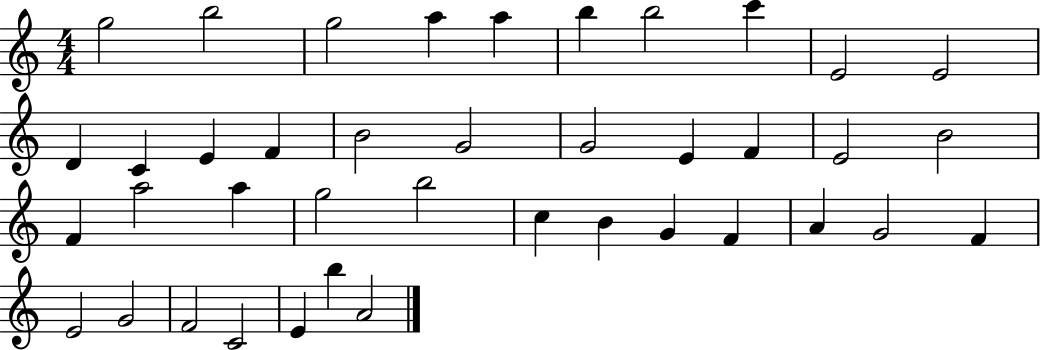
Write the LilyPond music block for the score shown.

{
  \clef treble
  \numericTimeSignature
  \time 4/4
  \key c \major
  g''2 b''2 | g''2 a''4 a''4 | b''4 b''2 c'''4 | e'2 e'2 | \break d'4 c'4 e'4 f'4 | b'2 g'2 | g'2 e'4 f'4 | e'2 b'2 | \break f'4 a''2 a''4 | g''2 b''2 | c''4 b'4 g'4 f'4 | a'4 g'2 f'4 | \break e'2 g'2 | f'2 c'2 | e'4 b''4 a'2 | \bar "|."
}